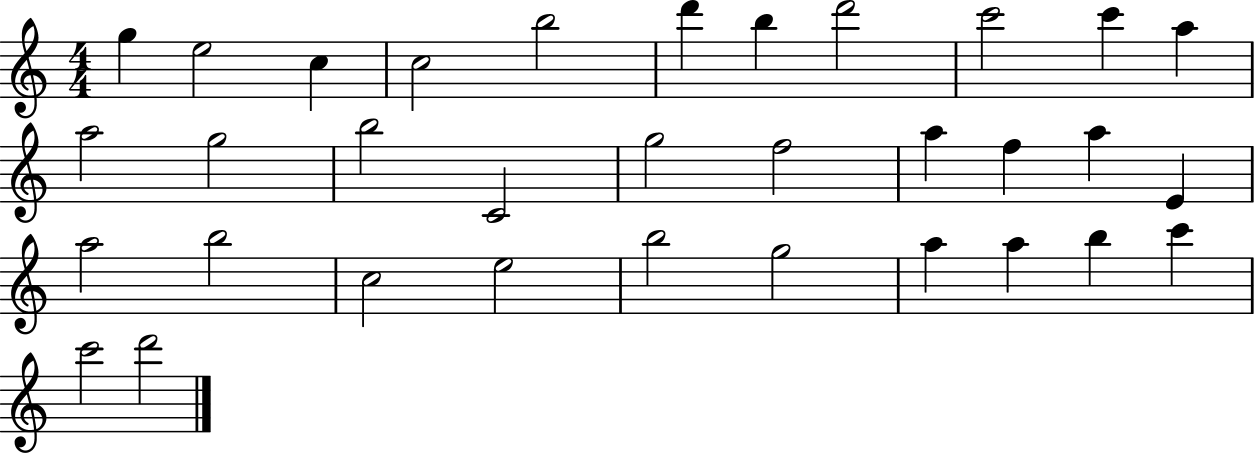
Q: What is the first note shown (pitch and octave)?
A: G5